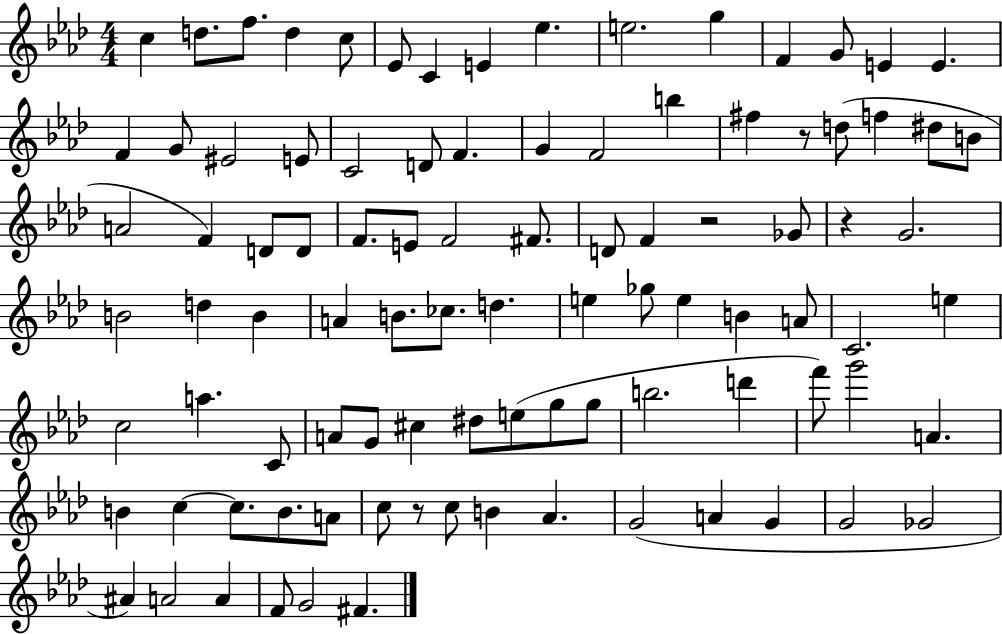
X:1
T:
M:4/4
L:1/8
K:Ab
c2 =d3/2 f3/2 =d2 c | E C2 =E2 _e3 | =e6 g2 | F2 G =E2 =E3 |
F2 G ^E4 =E | C4 =D F3 | G2 F4 =b2 | ^f2 z (=d =f2 ^d =B |
=A4 F2) =D =D | F3/2 =E F4 ^F3/2 | =D F2 z4 _G | z2 G6 |
=B4 =d2 =B2 | =A2 =B3/2 _c3/2 =d3 | =e2 _g =e2 =B2 =A | C6 =e2 |
c4 =a3 C | =A G ^c2 ^d (=e g g | =b6 =d'2 | f') g'4 =A3 |
=B2 c2- c3/2 =B3/2 =A | c z c =B2 A3 | (G4 =A2 G2 | G4 _G4 |
^A2) =A4 =A2 | F G4 ^F3 |]